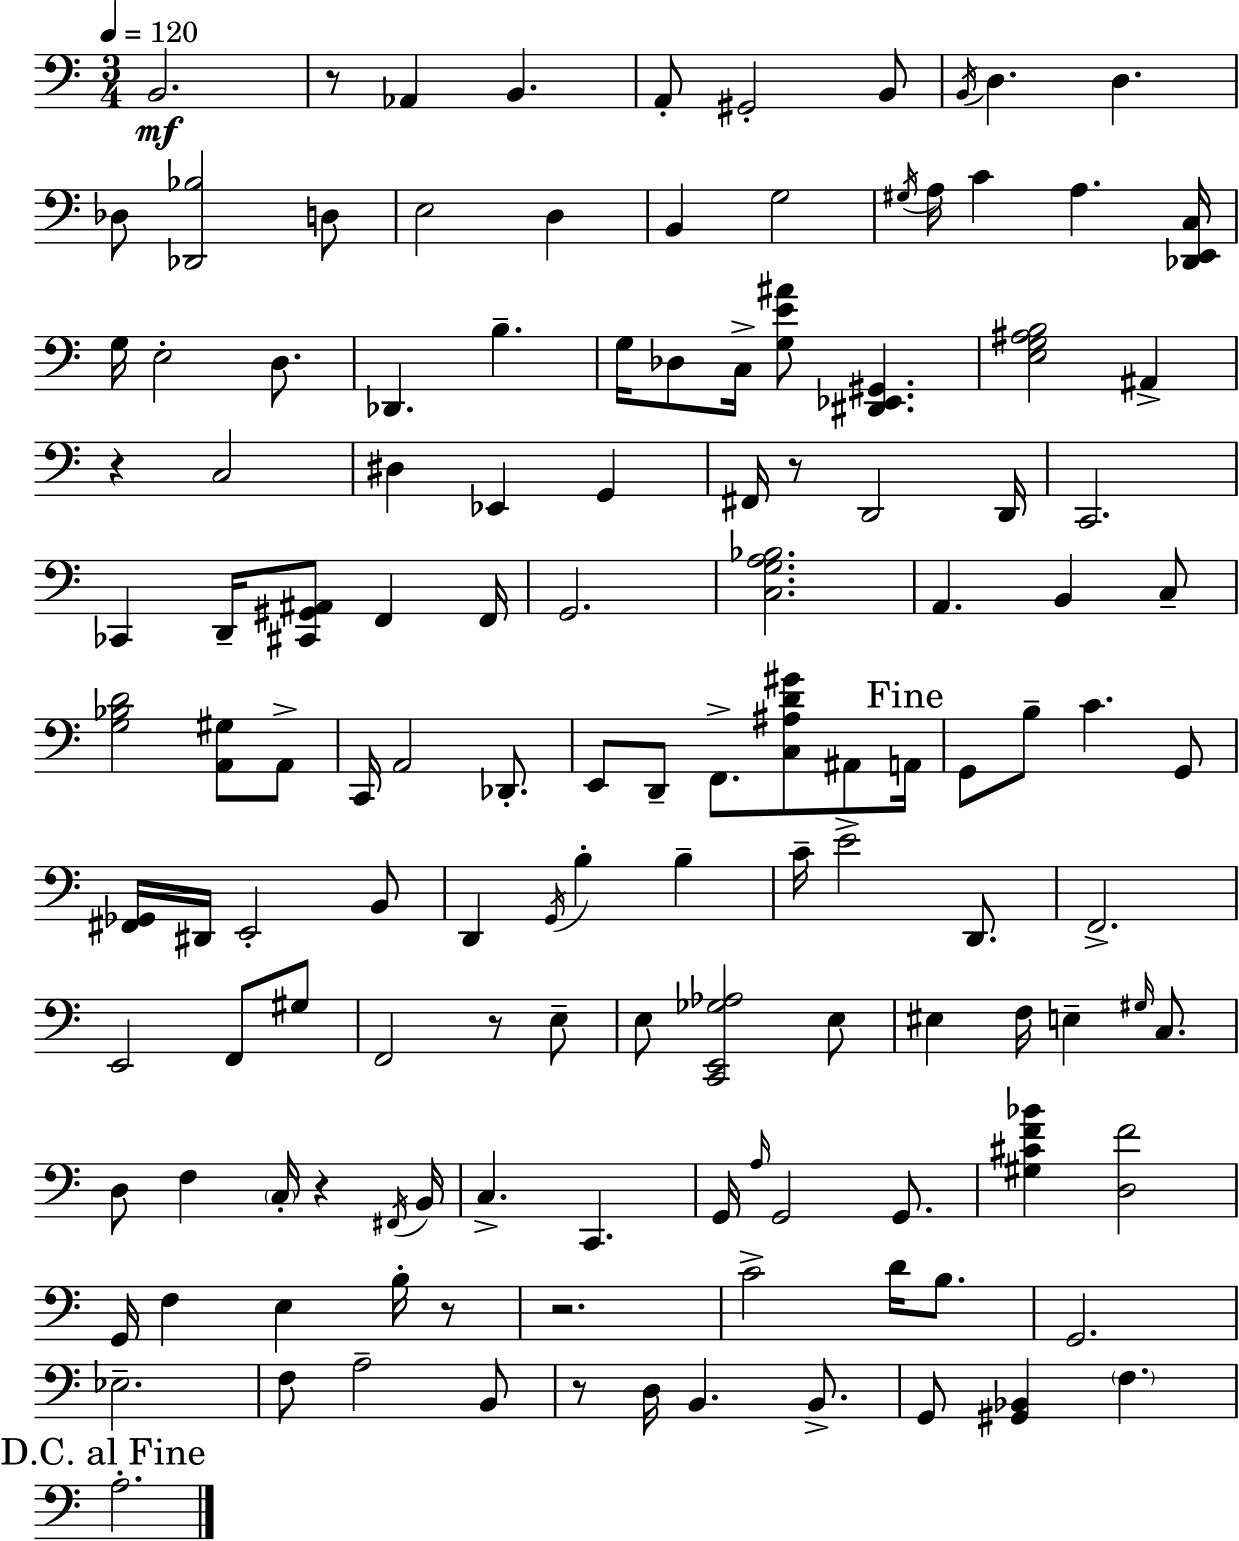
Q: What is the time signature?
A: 3/4